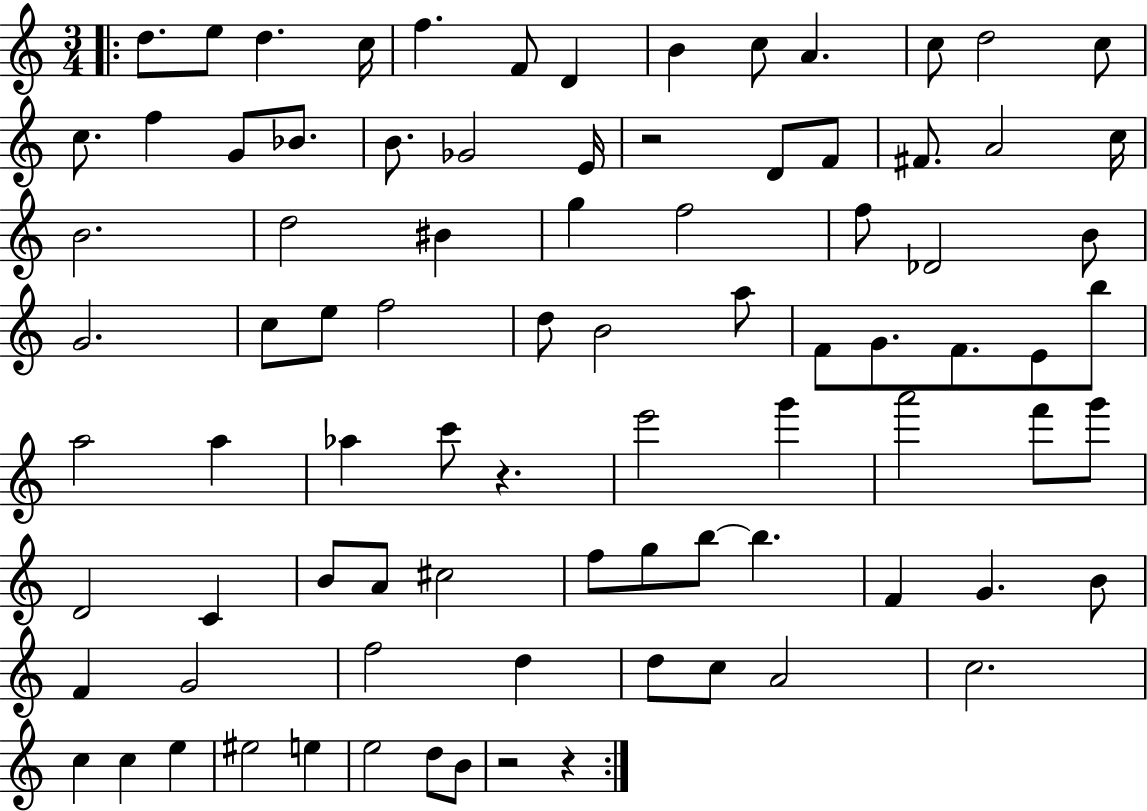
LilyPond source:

{
  \clef treble
  \numericTimeSignature
  \time 3/4
  \key c \major
  \repeat volta 2 { \bar ".|:" d''8. e''8 d''4. c''16 | f''4. f'8 d'4 | b'4 c''8 a'4. | c''8 d''2 c''8 | \break c''8. f''4 g'8 bes'8. | b'8. ges'2 e'16 | r2 d'8 f'8 | fis'8. a'2 c''16 | \break b'2. | d''2 bis'4 | g''4 f''2 | f''8 des'2 b'8 | \break g'2. | c''8 e''8 f''2 | d''8 b'2 a''8 | f'8 g'8. f'8. e'8 b''8 | \break a''2 a''4 | aes''4 c'''8 r4. | e'''2 g'''4 | a'''2 f'''8 g'''8 | \break d'2 c'4 | b'8 a'8 cis''2 | f''8 g''8 b''8~ b''4. | f'4 g'4. b'8 | \break f'4 g'2 | f''2 d''4 | d''8 c''8 a'2 | c''2. | \break c''4 c''4 e''4 | eis''2 e''4 | e''2 d''8 b'8 | r2 r4 | \break }
}